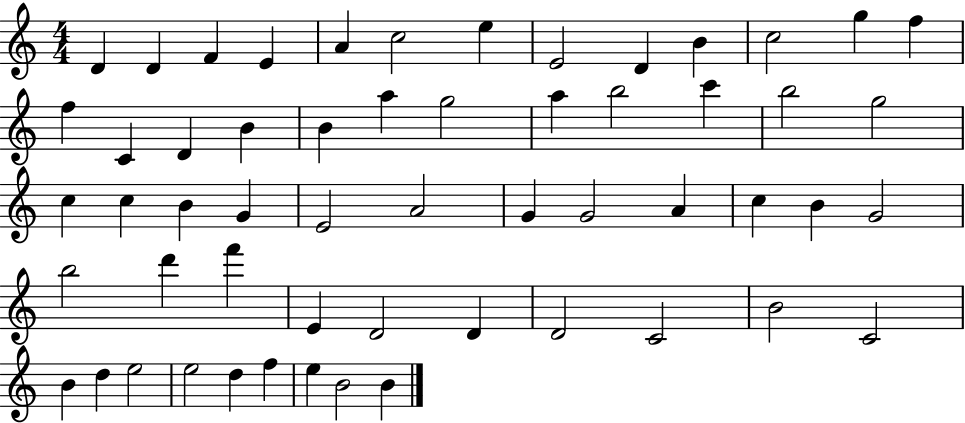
X:1
T:
M:4/4
L:1/8
K:C
D2 D2 F2 E2 | A2 c4 e2 | E4 D2 B2 | c4 g2 f2 |
f2 C2 D2 B2 | B2 a2 g4 | a2 b4 c'2 | b4 g4 |
c2 c2 B2 G2 | E4 A4 | G2 G4 A2 | c2 B2 G4 |
b4 d'2 f'2 | E2 D4 D2 | D4 C4 | B4 C4 |
B2 d2 e4 | e4 d2 f2 | e2 B4 B2 |]